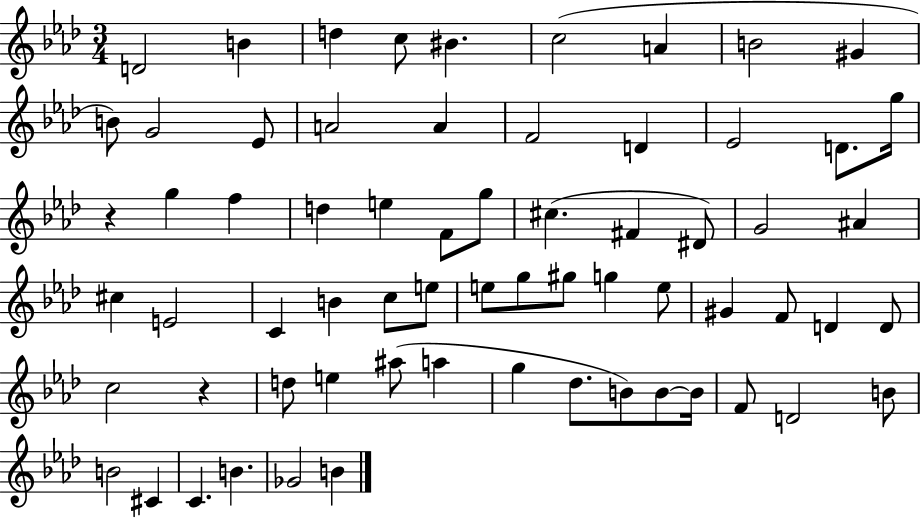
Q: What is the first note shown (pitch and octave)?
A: D4